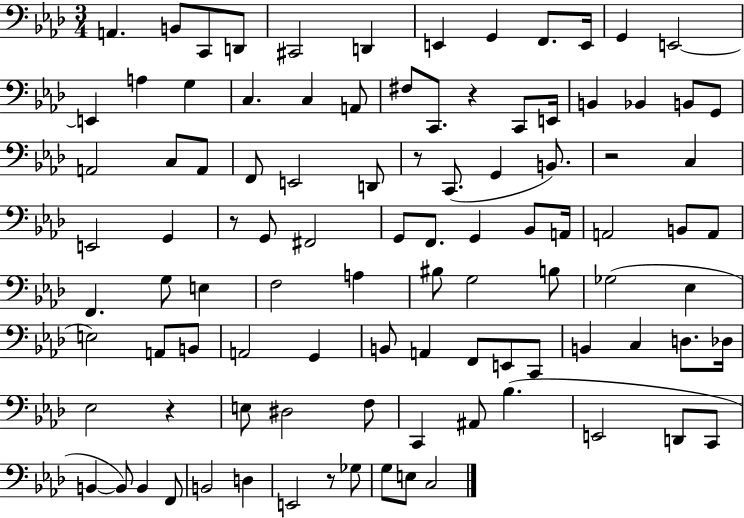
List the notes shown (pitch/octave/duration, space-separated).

A2/q. B2/e C2/e D2/e C#2/h D2/q E2/q G2/q F2/e. E2/s G2/q E2/h E2/q A3/q G3/q C3/q. C3/q A2/e F#3/e C2/e. R/q C2/e E2/s B2/q Bb2/q B2/e G2/e A2/h C3/e A2/e F2/e E2/h D2/e R/e C2/e. G2/q B2/e. R/h C3/q E2/h G2/q R/e G2/e F#2/h G2/e F2/e. G2/q Bb2/e A2/s A2/h B2/e A2/e F2/q. G3/e E3/q F3/h A3/q B#3/e G3/h B3/e Gb3/h Eb3/q E3/h A2/e B2/e A2/h G2/q B2/e A2/q F2/e E2/e C2/e B2/q C3/q D3/e. Db3/s Eb3/h R/q E3/e D#3/h F3/e C2/q A#2/e Bb3/q. E2/h D2/e C2/e B2/q B2/e B2/q F2/e B2/h D3/q E2/h R/e Gb3/e G3/e E3/e C3/h